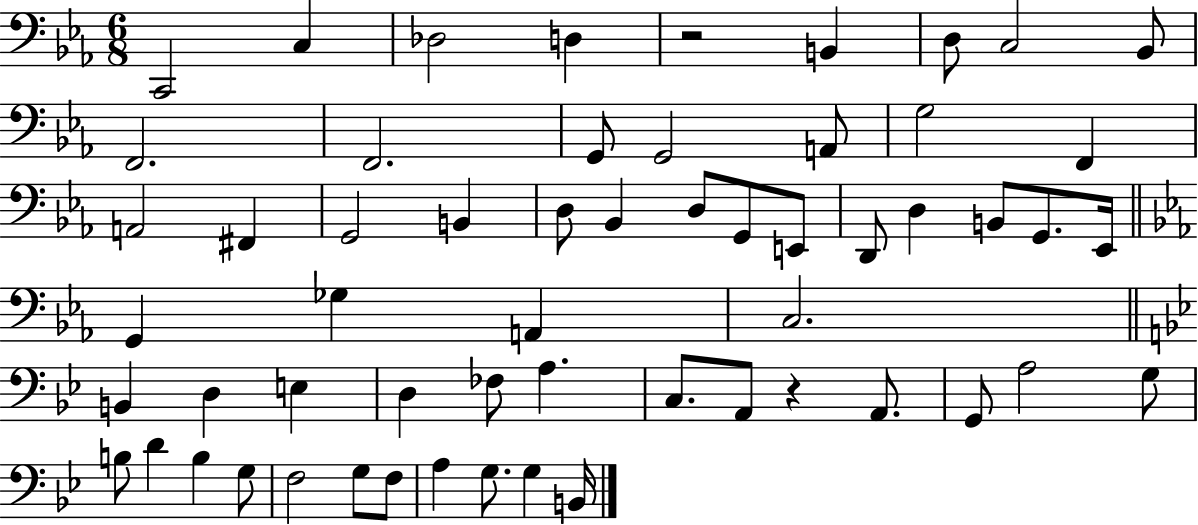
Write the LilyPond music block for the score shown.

{
  \clef bass
  \numericTimeSignature
  \time 6/8
  \key ees \major
  c,2 c4 | des2 d4 | r2 b,4 | d8 c2 bes,8 | \break f,2. | f,2. | g,8 g,2 a,8 | g2 f,4 | \break a,2 fis,4 | g,2 b,4 | d8 bes,4 d8 g,8 e,8 | d,8 d4 b,8 g,8. ees,16 | \break \bar "||" \break \key c \minor g,4 ges4 a,4 | c2. | \bar "||" \break \key bes \major b,4 d4 e4 | d4 fes8 a4. | c8. a,8 r4 a,8. | g,8 a2 g8 | \break b8 d'4 b4 g8 | f2 g8 f8 | a4 g8. g4 b,16 | \bar "|."
}